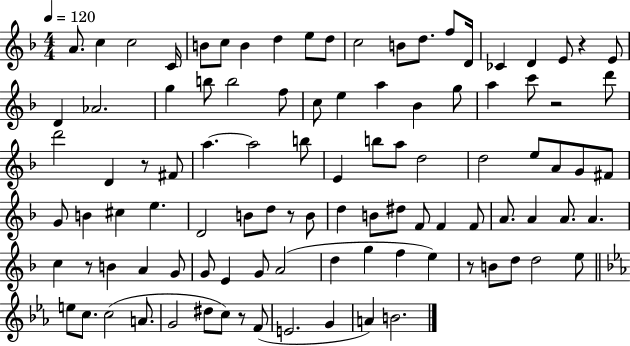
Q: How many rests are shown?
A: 7